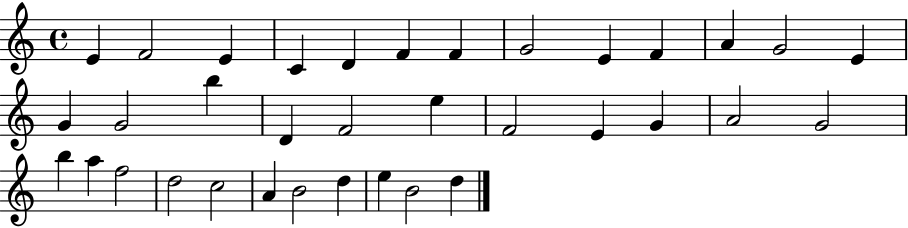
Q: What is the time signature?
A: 4/4